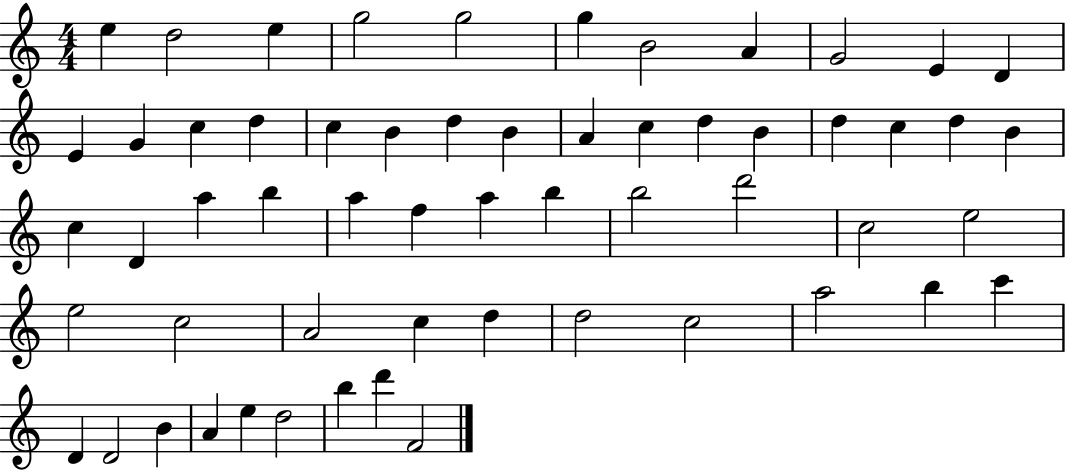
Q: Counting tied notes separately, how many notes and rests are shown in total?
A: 58